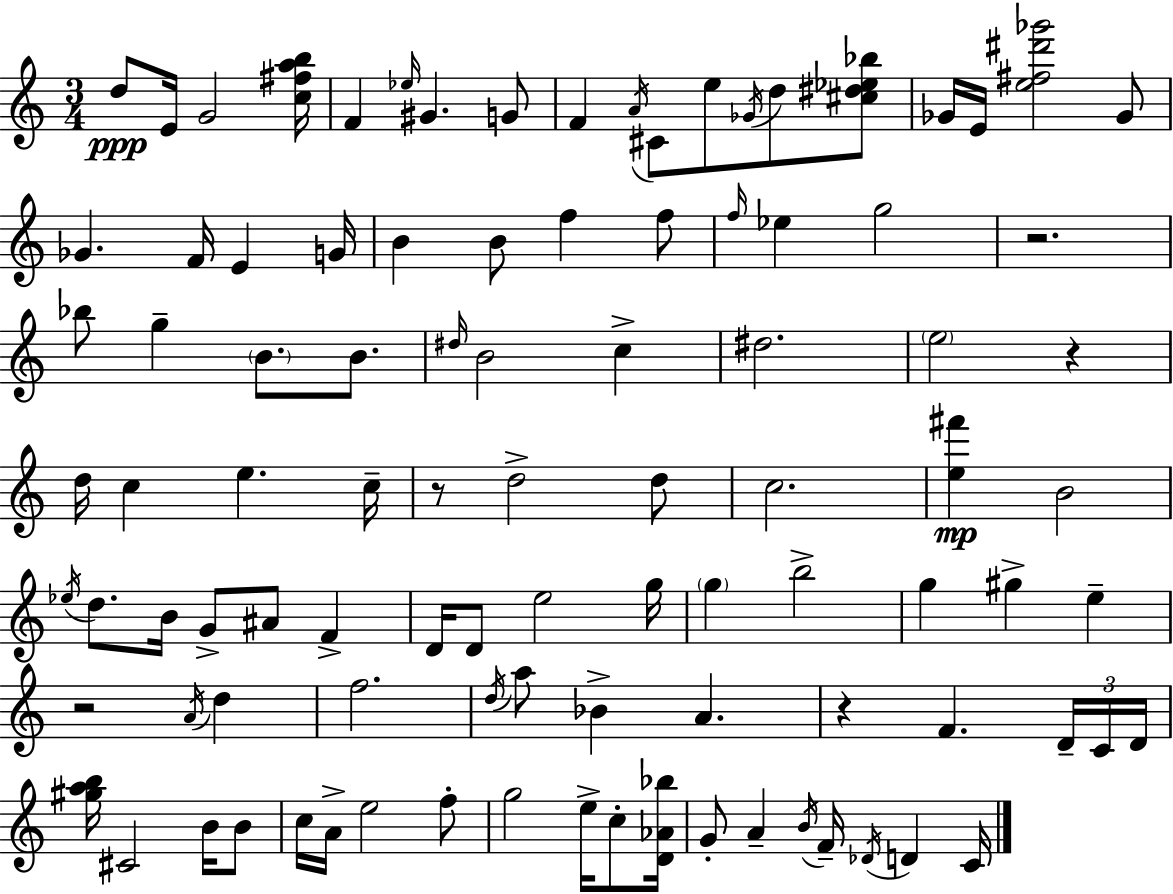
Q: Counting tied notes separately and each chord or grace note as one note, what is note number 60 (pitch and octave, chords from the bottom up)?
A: B5